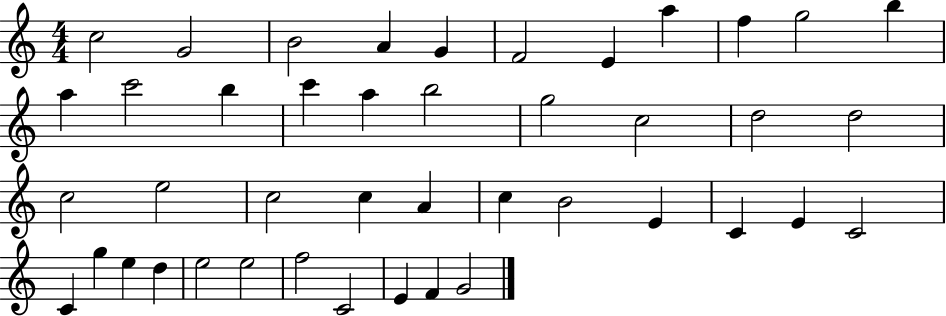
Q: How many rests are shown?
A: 0